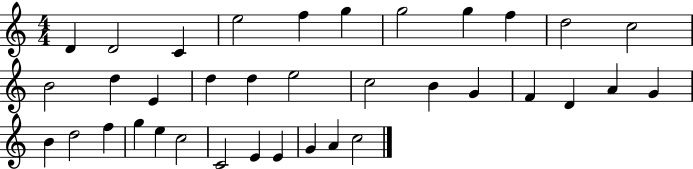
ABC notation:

X:1
T:
M:4/4
L:1/8
K:C
D2 D4 C2 | e4 f2 g2 | g4 g2 f2 | d4 c4 |
B4 d2 E2 | d2 d2 e4 | c4 B2 G2 | F2 D2 A2 G2 |
B2 d4 f2 | g2 e2 c4 | C4 E2 E2 | G2 A2 c4 |]